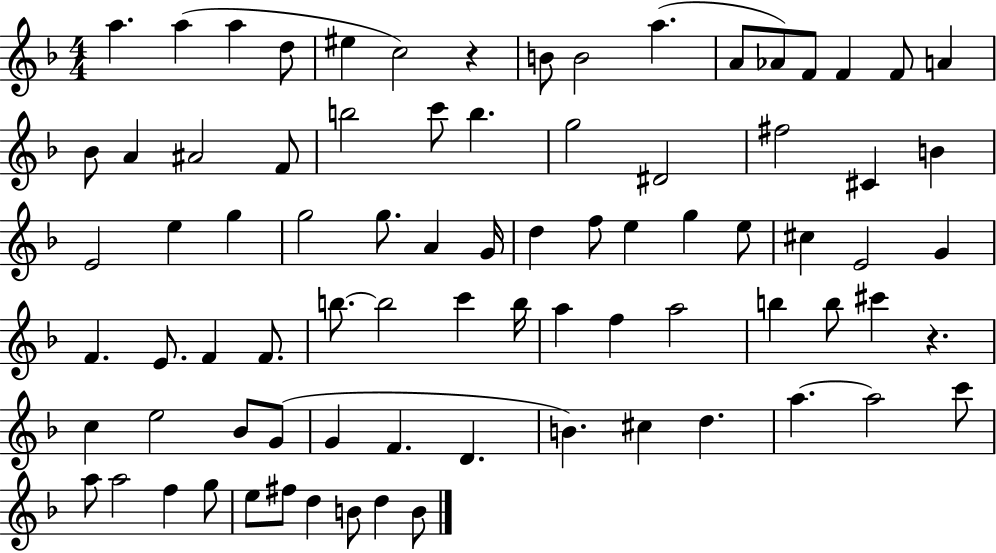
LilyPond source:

{
  \clef treble
  \numericTimeSignature
  \time 4/4
  \key f \major
  a''4. a''4( a''4 d''8 | eis''4 c''2) r4 | b'8 b'2 a''4.( | a'8 aes'8) f'8 f'4 f'8 a'4 | \break bes'8 a'4 ais'2 f'8 | b''2 c'''8 b''4. | g''2 dis'2 | fis''2 cis'4 b'4 | \break e'2 e''4 g''4 | g''2 g''8. a'4 g'16 | d''4 f''8 e''4 g''4 e''8 | cis''4 e'2 g'4 | \break f'4. e'8. f'4 f'8. | b''8.~ b''2 c'''4 b''16 | a''4 f''4 a''2 | b''4 b''8 cis'''4 r4. | \break c''4 e''2 bes'8 g'8( | g'4 f'4. d'4. | b'4.) cis''4 d''4. | a''4.~ a''2 c'''8 | \break a''8 a''2 f''4 g''8 | e''8 fis''8 d''4 b'8 d''4 b'8 | \bar "|."
}